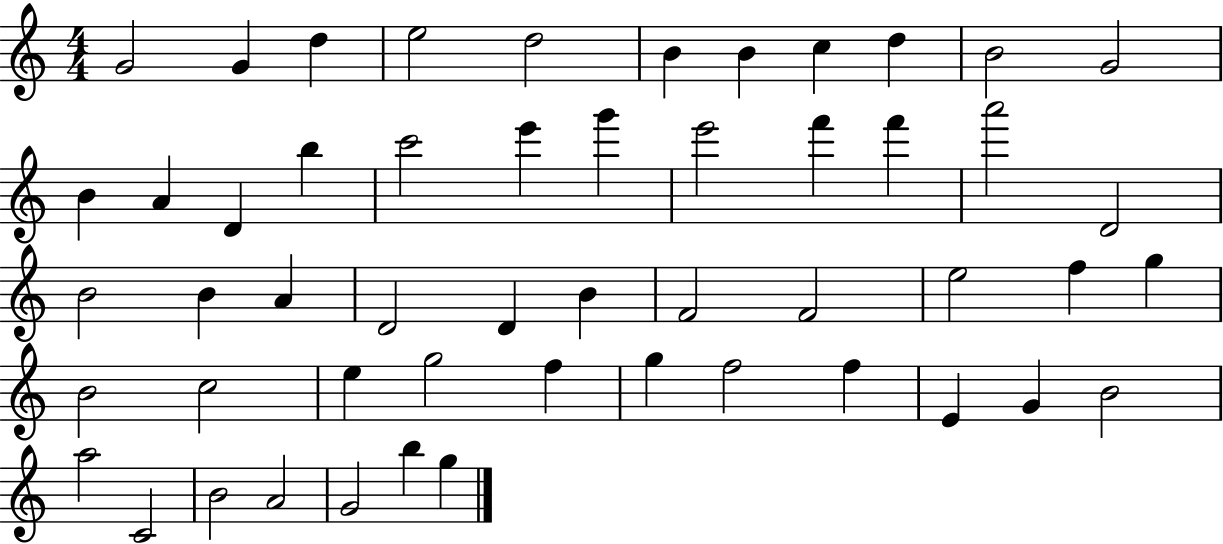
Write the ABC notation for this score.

X:1
T:
M:4/4
L:1/8
K:C
G4 G2 d2 | e4 d4 | B2 B2 c2 d2 | B4 G4 |
B2 A2 D2 b2 | c'4 e'2 g'2 | e'4 f'2 f'2 | a'4 D4 |
B4 B2 A2 | D4 D2 B2 | F4 F4 | e4 f2 g2 |
B4 c4 | e2 g4 f2 | g2 f4 f2 | E2 G2 B4 |
a4 C4 | B4 A4 | G4 b2 g2 |]